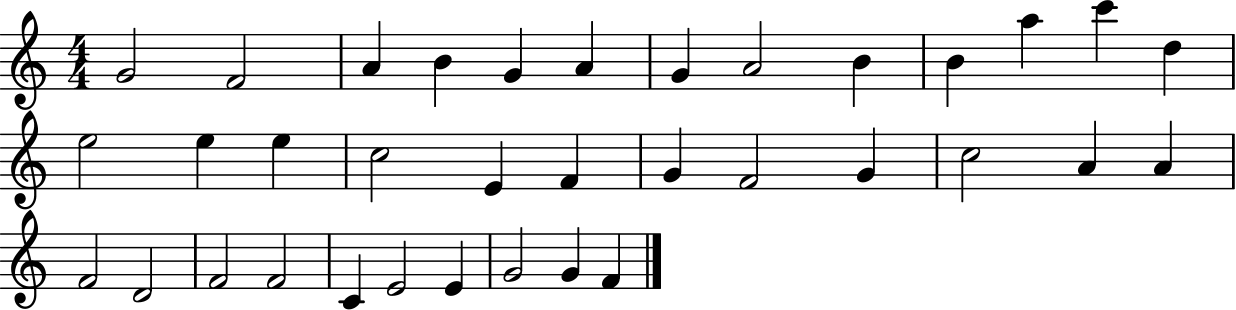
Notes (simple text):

G4/h F4/h A4/q B4/q G4/q A4/q G4/q A4/h B4/q B4/q A5/q C6/q D5/q E5/h E5/q E5/q C5/h E4/q F4/q G4/q F4/h G4/q C5/h A4/q A4/q F4/h D4/h F4/h F4/h C4/q E4/h E4/q G4/h G4/q F4/q